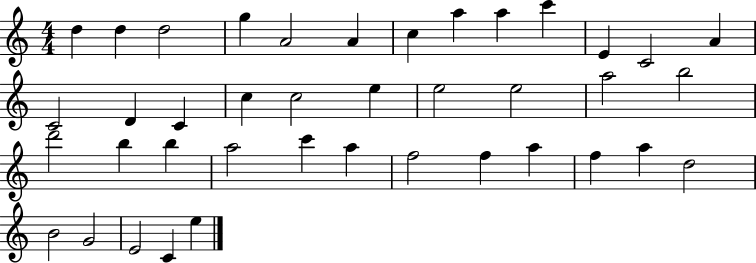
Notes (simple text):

D5/q D5/q D5/h G5/q A4/h A4/q C5/q A5/q A5/q C6/q E4/q C4/h A4/q C4/h D4/q C4/q C5/q C5/h E5/q E5/h E5/h A5/h B5/h D6/h B5/q B5/q A5/h C6/q A5/q F5/h F5/q A5/q F5/q A5/q D5/h B4/h G4/h E4/h C4/q E5/q